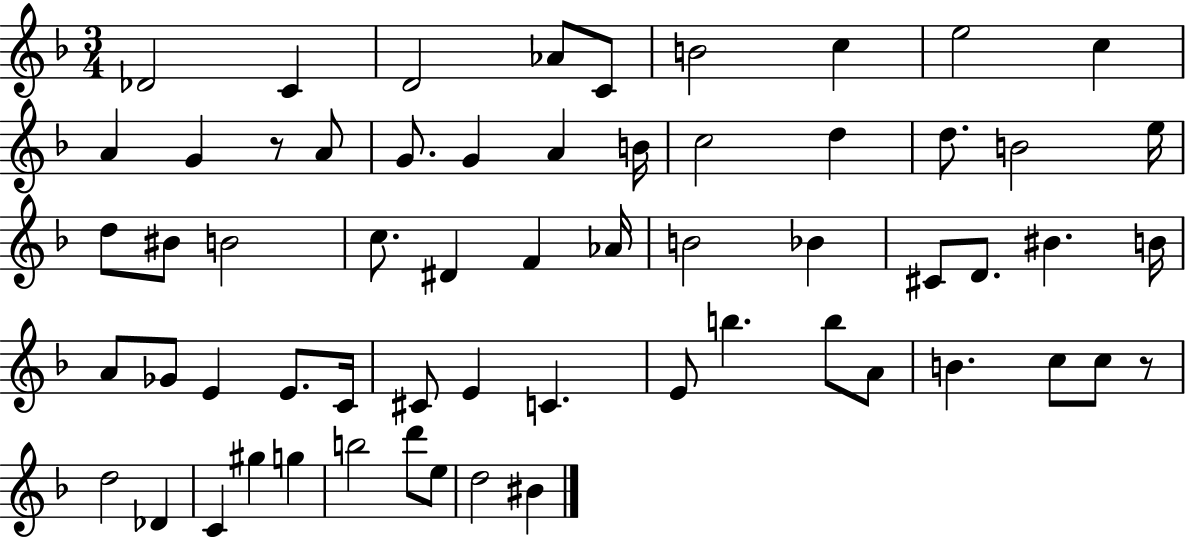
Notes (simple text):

Db4/h C4/q D4/h Ab4/e C4/e B4/h C5/q E5/h C5/q A4/q G4/q R/e A4/e G4/e. G4/q A4/q B4/s C5/h D5/q D5/e. B4/h E5/s D5/e B#4/e B4/h C5/e. D#4/q F4/q Ab4/s B4/h Bb4/q C#4/e D4/e. B#4/q. B4/s A4/e Gb4/e E4/q E4/e. C4/s C#4/e E4/q C4/q. E4/e B5/q. B5/e A4/e B4/q. C5/e C5/e R/e D5/h Db4/q C4/q G#5/q G5/q B5/h D6/e E5/e D5/h B#4/q